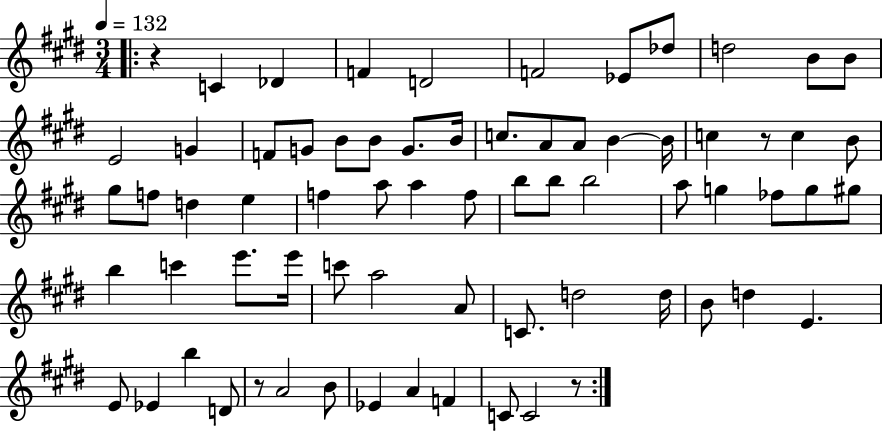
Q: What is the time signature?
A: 3/4